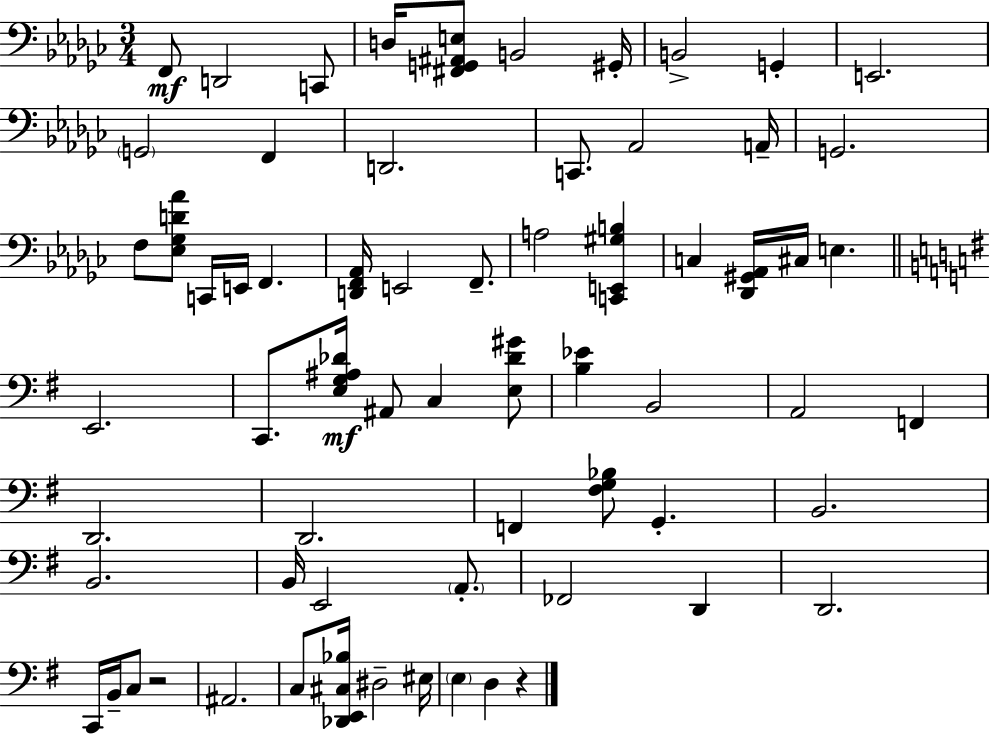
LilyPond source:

{
  \clef bass
  \numericTimeSignature
  \time 3/4
  \key ees \minor
  f,8\mf d,2 c,8 | d16 <fis, g, ais, e>8 b,2 gis,16-. | b,2-> g,4-. | e,2. | \break \parenthesize g,2 f,4 | d,2. | c,8. aes,2 a,16-- | g,2. | \break f8 <ees ges d' aes'>8 c,16 e,16 f,4. | <d, f, aes,>16 e,2 f,8.-- | a2 <c, e, gis b>4 | c4 <des, gis, aes,>16 cis16 e4. | \break \bar "||" \break \key e \minor e,2. | c,8. <e g ais des'>16\mf ais,8 c4 <e des' gis'>8 | <b ees'>4 b,2 | a,2 f,4 | \break d,2. | d,2. | f,4 <fis g bes>8 g,4.-. | b,2. | \break b,2. | b,16 e,2 \parenthesize a,8.-. | fes,2 d,4 | d,2. | \break c,16 b,16-- c8 r2 | ais,2. | c8 <des, e, cis bes>16 dis2-- eis16 | \parenthesize e4 d4 r4 | \break \bar "|."
}